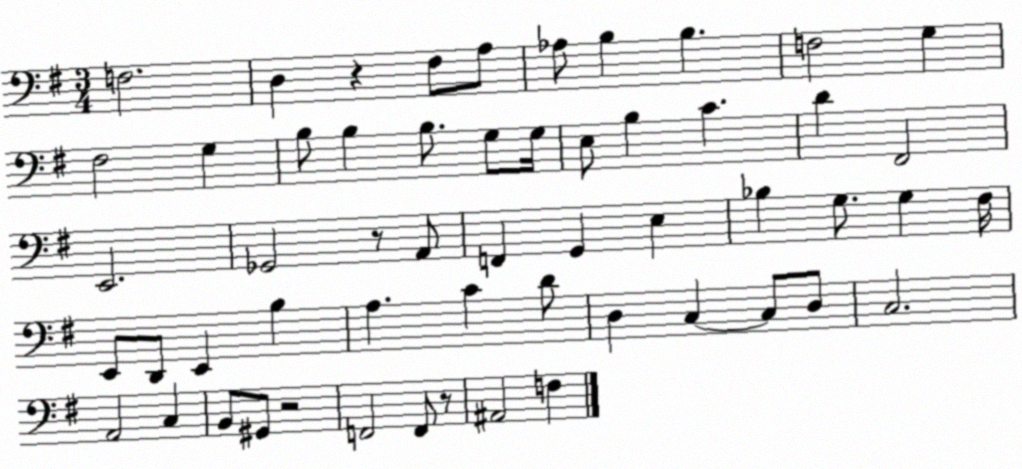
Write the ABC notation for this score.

X:1
T:
M:3/4
L:1/8
K:G clef=bass
=F,6 | D,2 z2 F, A, | _A, B,2 B,3 | =F,4 G,2 |
F,4 G,2 | B, B,2 B,3/2 G, G,/2 | E, B,2 C3 | D2 F,,4 |
E,,6 | _G,,4 z A,, | =F,,2 G,,2 E,2 | _B,2 G,3/2 G,2 F,/2 |
E,, D,, E,,2 B,2 | A,3 C2 D | D,2 C,2- C, D, | C,6 |
A,,4 C,2 | B,, ^G,, z4 | =F,,4 =F,, z | ^A,,4 =F,2 |]